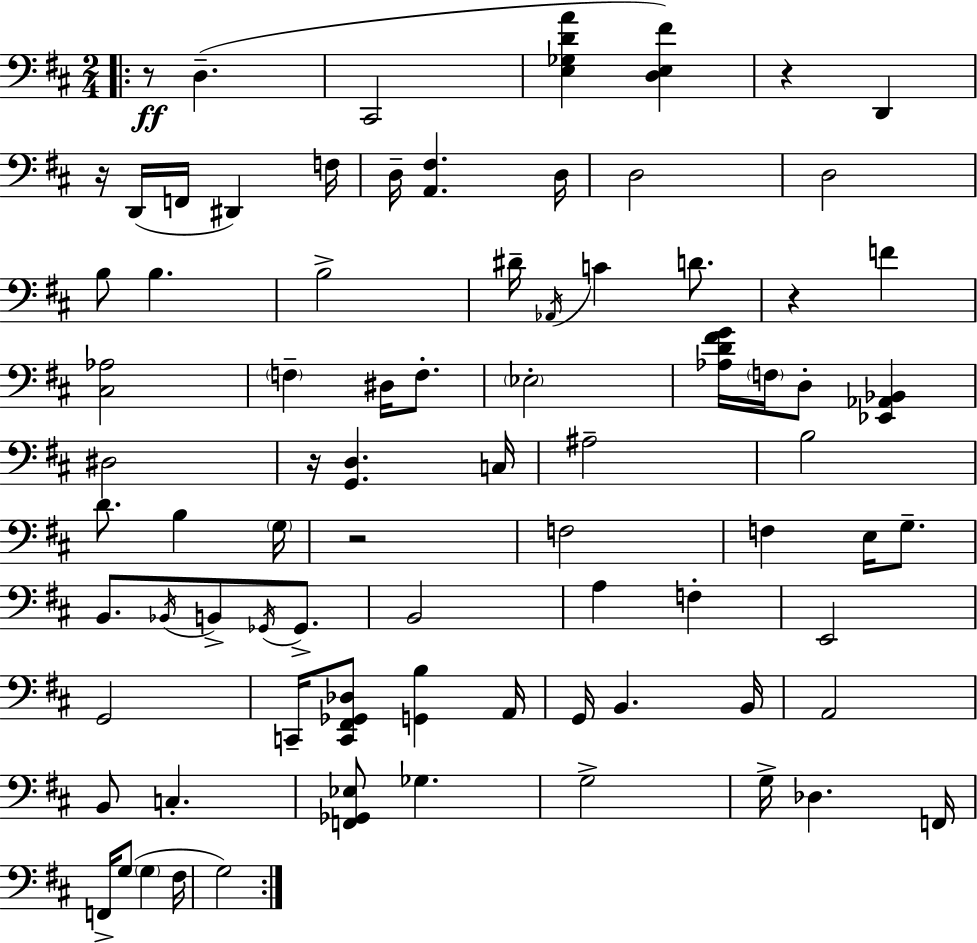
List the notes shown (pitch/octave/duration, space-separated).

R/e D3/q. C#2/h [E3,Gb3,D4,A4]/q [D3,E3,F#4]/q R/q D2/q R/s D2/s F2/s D#2/q F3/s D3/s [A2,F#3]/q. D3/s D3/h D3/h B3/e B3/q. B3/h D#4/s {Ab2/s} C4/q D4/e. R/q F4/q [C#3,Ab3]/h F3/q D#3/s F3/e. Eb3/h [Ab3,D4,F#4,G4]/s F3/s D3/e [Eb2,Ab2,Bb2]/q D#3/h R/s [G2,D3]/q. C3/s A#3/h B3/h D4/e. B3/q G3/s R/h F3/h F3/q E3/s G3/e. B2/e. {Bb2/s} B2/e {Gb2/s} Gb2/e. B2/h A3/q F3/q E2/h G2/h C2/s [C2,F#2,Gb2,Db3]/e [G2,B3]/q A2/s G2/s B2/q. B2/s A2/h B2/e C3/q. [F2,Gb2,Eb3]/e Gb3/q. G3/h G3/s Db3/q. F2/s F2/s G3/e G3/q F#3/s G3/h